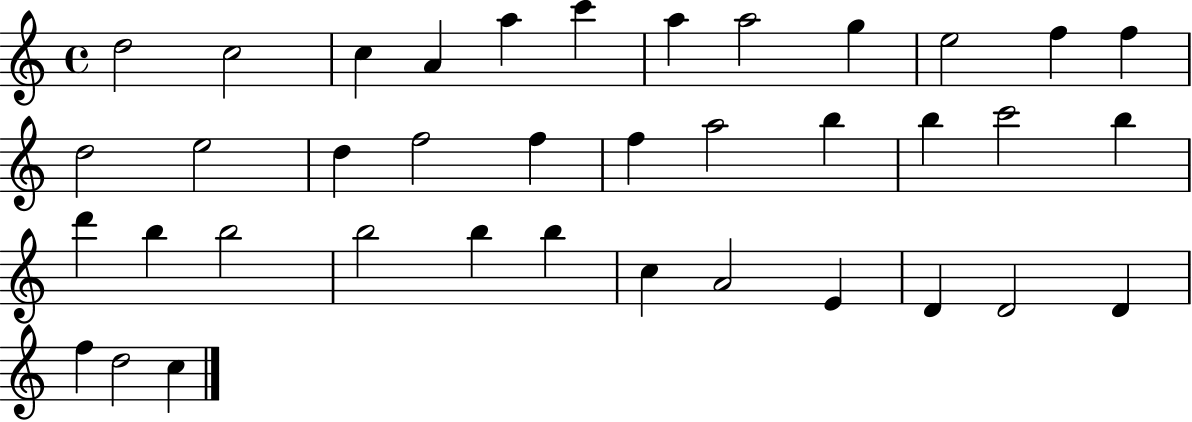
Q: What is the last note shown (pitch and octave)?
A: C5